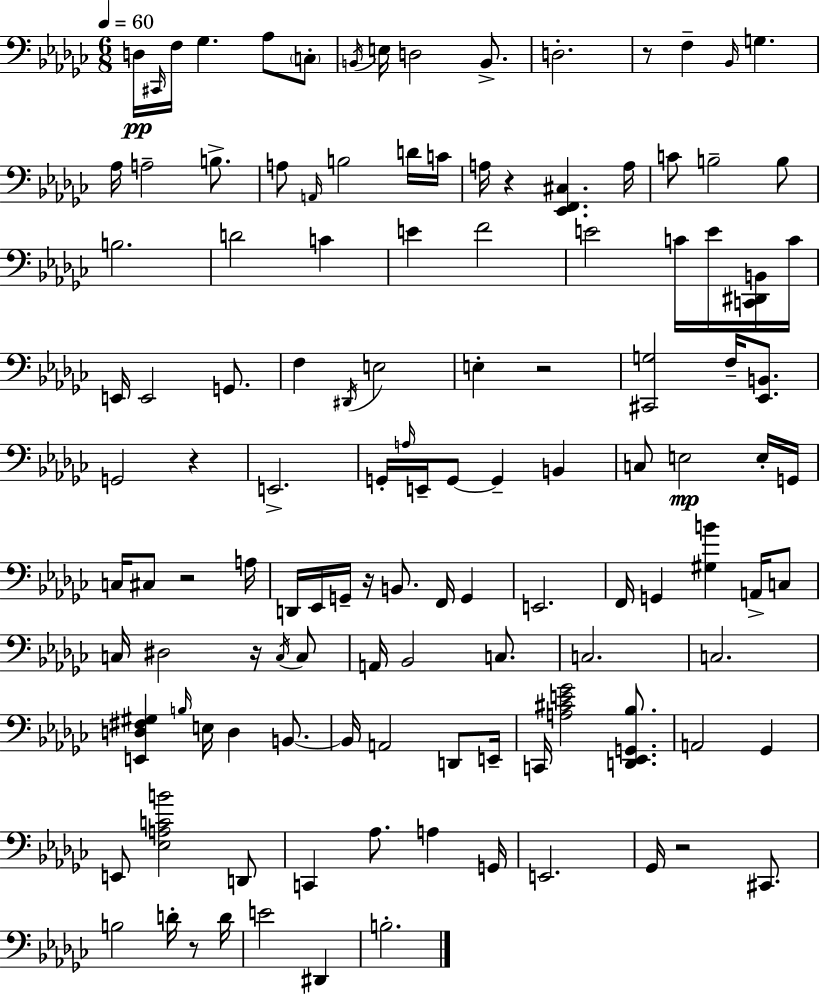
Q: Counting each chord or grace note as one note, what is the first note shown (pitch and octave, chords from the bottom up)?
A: D3